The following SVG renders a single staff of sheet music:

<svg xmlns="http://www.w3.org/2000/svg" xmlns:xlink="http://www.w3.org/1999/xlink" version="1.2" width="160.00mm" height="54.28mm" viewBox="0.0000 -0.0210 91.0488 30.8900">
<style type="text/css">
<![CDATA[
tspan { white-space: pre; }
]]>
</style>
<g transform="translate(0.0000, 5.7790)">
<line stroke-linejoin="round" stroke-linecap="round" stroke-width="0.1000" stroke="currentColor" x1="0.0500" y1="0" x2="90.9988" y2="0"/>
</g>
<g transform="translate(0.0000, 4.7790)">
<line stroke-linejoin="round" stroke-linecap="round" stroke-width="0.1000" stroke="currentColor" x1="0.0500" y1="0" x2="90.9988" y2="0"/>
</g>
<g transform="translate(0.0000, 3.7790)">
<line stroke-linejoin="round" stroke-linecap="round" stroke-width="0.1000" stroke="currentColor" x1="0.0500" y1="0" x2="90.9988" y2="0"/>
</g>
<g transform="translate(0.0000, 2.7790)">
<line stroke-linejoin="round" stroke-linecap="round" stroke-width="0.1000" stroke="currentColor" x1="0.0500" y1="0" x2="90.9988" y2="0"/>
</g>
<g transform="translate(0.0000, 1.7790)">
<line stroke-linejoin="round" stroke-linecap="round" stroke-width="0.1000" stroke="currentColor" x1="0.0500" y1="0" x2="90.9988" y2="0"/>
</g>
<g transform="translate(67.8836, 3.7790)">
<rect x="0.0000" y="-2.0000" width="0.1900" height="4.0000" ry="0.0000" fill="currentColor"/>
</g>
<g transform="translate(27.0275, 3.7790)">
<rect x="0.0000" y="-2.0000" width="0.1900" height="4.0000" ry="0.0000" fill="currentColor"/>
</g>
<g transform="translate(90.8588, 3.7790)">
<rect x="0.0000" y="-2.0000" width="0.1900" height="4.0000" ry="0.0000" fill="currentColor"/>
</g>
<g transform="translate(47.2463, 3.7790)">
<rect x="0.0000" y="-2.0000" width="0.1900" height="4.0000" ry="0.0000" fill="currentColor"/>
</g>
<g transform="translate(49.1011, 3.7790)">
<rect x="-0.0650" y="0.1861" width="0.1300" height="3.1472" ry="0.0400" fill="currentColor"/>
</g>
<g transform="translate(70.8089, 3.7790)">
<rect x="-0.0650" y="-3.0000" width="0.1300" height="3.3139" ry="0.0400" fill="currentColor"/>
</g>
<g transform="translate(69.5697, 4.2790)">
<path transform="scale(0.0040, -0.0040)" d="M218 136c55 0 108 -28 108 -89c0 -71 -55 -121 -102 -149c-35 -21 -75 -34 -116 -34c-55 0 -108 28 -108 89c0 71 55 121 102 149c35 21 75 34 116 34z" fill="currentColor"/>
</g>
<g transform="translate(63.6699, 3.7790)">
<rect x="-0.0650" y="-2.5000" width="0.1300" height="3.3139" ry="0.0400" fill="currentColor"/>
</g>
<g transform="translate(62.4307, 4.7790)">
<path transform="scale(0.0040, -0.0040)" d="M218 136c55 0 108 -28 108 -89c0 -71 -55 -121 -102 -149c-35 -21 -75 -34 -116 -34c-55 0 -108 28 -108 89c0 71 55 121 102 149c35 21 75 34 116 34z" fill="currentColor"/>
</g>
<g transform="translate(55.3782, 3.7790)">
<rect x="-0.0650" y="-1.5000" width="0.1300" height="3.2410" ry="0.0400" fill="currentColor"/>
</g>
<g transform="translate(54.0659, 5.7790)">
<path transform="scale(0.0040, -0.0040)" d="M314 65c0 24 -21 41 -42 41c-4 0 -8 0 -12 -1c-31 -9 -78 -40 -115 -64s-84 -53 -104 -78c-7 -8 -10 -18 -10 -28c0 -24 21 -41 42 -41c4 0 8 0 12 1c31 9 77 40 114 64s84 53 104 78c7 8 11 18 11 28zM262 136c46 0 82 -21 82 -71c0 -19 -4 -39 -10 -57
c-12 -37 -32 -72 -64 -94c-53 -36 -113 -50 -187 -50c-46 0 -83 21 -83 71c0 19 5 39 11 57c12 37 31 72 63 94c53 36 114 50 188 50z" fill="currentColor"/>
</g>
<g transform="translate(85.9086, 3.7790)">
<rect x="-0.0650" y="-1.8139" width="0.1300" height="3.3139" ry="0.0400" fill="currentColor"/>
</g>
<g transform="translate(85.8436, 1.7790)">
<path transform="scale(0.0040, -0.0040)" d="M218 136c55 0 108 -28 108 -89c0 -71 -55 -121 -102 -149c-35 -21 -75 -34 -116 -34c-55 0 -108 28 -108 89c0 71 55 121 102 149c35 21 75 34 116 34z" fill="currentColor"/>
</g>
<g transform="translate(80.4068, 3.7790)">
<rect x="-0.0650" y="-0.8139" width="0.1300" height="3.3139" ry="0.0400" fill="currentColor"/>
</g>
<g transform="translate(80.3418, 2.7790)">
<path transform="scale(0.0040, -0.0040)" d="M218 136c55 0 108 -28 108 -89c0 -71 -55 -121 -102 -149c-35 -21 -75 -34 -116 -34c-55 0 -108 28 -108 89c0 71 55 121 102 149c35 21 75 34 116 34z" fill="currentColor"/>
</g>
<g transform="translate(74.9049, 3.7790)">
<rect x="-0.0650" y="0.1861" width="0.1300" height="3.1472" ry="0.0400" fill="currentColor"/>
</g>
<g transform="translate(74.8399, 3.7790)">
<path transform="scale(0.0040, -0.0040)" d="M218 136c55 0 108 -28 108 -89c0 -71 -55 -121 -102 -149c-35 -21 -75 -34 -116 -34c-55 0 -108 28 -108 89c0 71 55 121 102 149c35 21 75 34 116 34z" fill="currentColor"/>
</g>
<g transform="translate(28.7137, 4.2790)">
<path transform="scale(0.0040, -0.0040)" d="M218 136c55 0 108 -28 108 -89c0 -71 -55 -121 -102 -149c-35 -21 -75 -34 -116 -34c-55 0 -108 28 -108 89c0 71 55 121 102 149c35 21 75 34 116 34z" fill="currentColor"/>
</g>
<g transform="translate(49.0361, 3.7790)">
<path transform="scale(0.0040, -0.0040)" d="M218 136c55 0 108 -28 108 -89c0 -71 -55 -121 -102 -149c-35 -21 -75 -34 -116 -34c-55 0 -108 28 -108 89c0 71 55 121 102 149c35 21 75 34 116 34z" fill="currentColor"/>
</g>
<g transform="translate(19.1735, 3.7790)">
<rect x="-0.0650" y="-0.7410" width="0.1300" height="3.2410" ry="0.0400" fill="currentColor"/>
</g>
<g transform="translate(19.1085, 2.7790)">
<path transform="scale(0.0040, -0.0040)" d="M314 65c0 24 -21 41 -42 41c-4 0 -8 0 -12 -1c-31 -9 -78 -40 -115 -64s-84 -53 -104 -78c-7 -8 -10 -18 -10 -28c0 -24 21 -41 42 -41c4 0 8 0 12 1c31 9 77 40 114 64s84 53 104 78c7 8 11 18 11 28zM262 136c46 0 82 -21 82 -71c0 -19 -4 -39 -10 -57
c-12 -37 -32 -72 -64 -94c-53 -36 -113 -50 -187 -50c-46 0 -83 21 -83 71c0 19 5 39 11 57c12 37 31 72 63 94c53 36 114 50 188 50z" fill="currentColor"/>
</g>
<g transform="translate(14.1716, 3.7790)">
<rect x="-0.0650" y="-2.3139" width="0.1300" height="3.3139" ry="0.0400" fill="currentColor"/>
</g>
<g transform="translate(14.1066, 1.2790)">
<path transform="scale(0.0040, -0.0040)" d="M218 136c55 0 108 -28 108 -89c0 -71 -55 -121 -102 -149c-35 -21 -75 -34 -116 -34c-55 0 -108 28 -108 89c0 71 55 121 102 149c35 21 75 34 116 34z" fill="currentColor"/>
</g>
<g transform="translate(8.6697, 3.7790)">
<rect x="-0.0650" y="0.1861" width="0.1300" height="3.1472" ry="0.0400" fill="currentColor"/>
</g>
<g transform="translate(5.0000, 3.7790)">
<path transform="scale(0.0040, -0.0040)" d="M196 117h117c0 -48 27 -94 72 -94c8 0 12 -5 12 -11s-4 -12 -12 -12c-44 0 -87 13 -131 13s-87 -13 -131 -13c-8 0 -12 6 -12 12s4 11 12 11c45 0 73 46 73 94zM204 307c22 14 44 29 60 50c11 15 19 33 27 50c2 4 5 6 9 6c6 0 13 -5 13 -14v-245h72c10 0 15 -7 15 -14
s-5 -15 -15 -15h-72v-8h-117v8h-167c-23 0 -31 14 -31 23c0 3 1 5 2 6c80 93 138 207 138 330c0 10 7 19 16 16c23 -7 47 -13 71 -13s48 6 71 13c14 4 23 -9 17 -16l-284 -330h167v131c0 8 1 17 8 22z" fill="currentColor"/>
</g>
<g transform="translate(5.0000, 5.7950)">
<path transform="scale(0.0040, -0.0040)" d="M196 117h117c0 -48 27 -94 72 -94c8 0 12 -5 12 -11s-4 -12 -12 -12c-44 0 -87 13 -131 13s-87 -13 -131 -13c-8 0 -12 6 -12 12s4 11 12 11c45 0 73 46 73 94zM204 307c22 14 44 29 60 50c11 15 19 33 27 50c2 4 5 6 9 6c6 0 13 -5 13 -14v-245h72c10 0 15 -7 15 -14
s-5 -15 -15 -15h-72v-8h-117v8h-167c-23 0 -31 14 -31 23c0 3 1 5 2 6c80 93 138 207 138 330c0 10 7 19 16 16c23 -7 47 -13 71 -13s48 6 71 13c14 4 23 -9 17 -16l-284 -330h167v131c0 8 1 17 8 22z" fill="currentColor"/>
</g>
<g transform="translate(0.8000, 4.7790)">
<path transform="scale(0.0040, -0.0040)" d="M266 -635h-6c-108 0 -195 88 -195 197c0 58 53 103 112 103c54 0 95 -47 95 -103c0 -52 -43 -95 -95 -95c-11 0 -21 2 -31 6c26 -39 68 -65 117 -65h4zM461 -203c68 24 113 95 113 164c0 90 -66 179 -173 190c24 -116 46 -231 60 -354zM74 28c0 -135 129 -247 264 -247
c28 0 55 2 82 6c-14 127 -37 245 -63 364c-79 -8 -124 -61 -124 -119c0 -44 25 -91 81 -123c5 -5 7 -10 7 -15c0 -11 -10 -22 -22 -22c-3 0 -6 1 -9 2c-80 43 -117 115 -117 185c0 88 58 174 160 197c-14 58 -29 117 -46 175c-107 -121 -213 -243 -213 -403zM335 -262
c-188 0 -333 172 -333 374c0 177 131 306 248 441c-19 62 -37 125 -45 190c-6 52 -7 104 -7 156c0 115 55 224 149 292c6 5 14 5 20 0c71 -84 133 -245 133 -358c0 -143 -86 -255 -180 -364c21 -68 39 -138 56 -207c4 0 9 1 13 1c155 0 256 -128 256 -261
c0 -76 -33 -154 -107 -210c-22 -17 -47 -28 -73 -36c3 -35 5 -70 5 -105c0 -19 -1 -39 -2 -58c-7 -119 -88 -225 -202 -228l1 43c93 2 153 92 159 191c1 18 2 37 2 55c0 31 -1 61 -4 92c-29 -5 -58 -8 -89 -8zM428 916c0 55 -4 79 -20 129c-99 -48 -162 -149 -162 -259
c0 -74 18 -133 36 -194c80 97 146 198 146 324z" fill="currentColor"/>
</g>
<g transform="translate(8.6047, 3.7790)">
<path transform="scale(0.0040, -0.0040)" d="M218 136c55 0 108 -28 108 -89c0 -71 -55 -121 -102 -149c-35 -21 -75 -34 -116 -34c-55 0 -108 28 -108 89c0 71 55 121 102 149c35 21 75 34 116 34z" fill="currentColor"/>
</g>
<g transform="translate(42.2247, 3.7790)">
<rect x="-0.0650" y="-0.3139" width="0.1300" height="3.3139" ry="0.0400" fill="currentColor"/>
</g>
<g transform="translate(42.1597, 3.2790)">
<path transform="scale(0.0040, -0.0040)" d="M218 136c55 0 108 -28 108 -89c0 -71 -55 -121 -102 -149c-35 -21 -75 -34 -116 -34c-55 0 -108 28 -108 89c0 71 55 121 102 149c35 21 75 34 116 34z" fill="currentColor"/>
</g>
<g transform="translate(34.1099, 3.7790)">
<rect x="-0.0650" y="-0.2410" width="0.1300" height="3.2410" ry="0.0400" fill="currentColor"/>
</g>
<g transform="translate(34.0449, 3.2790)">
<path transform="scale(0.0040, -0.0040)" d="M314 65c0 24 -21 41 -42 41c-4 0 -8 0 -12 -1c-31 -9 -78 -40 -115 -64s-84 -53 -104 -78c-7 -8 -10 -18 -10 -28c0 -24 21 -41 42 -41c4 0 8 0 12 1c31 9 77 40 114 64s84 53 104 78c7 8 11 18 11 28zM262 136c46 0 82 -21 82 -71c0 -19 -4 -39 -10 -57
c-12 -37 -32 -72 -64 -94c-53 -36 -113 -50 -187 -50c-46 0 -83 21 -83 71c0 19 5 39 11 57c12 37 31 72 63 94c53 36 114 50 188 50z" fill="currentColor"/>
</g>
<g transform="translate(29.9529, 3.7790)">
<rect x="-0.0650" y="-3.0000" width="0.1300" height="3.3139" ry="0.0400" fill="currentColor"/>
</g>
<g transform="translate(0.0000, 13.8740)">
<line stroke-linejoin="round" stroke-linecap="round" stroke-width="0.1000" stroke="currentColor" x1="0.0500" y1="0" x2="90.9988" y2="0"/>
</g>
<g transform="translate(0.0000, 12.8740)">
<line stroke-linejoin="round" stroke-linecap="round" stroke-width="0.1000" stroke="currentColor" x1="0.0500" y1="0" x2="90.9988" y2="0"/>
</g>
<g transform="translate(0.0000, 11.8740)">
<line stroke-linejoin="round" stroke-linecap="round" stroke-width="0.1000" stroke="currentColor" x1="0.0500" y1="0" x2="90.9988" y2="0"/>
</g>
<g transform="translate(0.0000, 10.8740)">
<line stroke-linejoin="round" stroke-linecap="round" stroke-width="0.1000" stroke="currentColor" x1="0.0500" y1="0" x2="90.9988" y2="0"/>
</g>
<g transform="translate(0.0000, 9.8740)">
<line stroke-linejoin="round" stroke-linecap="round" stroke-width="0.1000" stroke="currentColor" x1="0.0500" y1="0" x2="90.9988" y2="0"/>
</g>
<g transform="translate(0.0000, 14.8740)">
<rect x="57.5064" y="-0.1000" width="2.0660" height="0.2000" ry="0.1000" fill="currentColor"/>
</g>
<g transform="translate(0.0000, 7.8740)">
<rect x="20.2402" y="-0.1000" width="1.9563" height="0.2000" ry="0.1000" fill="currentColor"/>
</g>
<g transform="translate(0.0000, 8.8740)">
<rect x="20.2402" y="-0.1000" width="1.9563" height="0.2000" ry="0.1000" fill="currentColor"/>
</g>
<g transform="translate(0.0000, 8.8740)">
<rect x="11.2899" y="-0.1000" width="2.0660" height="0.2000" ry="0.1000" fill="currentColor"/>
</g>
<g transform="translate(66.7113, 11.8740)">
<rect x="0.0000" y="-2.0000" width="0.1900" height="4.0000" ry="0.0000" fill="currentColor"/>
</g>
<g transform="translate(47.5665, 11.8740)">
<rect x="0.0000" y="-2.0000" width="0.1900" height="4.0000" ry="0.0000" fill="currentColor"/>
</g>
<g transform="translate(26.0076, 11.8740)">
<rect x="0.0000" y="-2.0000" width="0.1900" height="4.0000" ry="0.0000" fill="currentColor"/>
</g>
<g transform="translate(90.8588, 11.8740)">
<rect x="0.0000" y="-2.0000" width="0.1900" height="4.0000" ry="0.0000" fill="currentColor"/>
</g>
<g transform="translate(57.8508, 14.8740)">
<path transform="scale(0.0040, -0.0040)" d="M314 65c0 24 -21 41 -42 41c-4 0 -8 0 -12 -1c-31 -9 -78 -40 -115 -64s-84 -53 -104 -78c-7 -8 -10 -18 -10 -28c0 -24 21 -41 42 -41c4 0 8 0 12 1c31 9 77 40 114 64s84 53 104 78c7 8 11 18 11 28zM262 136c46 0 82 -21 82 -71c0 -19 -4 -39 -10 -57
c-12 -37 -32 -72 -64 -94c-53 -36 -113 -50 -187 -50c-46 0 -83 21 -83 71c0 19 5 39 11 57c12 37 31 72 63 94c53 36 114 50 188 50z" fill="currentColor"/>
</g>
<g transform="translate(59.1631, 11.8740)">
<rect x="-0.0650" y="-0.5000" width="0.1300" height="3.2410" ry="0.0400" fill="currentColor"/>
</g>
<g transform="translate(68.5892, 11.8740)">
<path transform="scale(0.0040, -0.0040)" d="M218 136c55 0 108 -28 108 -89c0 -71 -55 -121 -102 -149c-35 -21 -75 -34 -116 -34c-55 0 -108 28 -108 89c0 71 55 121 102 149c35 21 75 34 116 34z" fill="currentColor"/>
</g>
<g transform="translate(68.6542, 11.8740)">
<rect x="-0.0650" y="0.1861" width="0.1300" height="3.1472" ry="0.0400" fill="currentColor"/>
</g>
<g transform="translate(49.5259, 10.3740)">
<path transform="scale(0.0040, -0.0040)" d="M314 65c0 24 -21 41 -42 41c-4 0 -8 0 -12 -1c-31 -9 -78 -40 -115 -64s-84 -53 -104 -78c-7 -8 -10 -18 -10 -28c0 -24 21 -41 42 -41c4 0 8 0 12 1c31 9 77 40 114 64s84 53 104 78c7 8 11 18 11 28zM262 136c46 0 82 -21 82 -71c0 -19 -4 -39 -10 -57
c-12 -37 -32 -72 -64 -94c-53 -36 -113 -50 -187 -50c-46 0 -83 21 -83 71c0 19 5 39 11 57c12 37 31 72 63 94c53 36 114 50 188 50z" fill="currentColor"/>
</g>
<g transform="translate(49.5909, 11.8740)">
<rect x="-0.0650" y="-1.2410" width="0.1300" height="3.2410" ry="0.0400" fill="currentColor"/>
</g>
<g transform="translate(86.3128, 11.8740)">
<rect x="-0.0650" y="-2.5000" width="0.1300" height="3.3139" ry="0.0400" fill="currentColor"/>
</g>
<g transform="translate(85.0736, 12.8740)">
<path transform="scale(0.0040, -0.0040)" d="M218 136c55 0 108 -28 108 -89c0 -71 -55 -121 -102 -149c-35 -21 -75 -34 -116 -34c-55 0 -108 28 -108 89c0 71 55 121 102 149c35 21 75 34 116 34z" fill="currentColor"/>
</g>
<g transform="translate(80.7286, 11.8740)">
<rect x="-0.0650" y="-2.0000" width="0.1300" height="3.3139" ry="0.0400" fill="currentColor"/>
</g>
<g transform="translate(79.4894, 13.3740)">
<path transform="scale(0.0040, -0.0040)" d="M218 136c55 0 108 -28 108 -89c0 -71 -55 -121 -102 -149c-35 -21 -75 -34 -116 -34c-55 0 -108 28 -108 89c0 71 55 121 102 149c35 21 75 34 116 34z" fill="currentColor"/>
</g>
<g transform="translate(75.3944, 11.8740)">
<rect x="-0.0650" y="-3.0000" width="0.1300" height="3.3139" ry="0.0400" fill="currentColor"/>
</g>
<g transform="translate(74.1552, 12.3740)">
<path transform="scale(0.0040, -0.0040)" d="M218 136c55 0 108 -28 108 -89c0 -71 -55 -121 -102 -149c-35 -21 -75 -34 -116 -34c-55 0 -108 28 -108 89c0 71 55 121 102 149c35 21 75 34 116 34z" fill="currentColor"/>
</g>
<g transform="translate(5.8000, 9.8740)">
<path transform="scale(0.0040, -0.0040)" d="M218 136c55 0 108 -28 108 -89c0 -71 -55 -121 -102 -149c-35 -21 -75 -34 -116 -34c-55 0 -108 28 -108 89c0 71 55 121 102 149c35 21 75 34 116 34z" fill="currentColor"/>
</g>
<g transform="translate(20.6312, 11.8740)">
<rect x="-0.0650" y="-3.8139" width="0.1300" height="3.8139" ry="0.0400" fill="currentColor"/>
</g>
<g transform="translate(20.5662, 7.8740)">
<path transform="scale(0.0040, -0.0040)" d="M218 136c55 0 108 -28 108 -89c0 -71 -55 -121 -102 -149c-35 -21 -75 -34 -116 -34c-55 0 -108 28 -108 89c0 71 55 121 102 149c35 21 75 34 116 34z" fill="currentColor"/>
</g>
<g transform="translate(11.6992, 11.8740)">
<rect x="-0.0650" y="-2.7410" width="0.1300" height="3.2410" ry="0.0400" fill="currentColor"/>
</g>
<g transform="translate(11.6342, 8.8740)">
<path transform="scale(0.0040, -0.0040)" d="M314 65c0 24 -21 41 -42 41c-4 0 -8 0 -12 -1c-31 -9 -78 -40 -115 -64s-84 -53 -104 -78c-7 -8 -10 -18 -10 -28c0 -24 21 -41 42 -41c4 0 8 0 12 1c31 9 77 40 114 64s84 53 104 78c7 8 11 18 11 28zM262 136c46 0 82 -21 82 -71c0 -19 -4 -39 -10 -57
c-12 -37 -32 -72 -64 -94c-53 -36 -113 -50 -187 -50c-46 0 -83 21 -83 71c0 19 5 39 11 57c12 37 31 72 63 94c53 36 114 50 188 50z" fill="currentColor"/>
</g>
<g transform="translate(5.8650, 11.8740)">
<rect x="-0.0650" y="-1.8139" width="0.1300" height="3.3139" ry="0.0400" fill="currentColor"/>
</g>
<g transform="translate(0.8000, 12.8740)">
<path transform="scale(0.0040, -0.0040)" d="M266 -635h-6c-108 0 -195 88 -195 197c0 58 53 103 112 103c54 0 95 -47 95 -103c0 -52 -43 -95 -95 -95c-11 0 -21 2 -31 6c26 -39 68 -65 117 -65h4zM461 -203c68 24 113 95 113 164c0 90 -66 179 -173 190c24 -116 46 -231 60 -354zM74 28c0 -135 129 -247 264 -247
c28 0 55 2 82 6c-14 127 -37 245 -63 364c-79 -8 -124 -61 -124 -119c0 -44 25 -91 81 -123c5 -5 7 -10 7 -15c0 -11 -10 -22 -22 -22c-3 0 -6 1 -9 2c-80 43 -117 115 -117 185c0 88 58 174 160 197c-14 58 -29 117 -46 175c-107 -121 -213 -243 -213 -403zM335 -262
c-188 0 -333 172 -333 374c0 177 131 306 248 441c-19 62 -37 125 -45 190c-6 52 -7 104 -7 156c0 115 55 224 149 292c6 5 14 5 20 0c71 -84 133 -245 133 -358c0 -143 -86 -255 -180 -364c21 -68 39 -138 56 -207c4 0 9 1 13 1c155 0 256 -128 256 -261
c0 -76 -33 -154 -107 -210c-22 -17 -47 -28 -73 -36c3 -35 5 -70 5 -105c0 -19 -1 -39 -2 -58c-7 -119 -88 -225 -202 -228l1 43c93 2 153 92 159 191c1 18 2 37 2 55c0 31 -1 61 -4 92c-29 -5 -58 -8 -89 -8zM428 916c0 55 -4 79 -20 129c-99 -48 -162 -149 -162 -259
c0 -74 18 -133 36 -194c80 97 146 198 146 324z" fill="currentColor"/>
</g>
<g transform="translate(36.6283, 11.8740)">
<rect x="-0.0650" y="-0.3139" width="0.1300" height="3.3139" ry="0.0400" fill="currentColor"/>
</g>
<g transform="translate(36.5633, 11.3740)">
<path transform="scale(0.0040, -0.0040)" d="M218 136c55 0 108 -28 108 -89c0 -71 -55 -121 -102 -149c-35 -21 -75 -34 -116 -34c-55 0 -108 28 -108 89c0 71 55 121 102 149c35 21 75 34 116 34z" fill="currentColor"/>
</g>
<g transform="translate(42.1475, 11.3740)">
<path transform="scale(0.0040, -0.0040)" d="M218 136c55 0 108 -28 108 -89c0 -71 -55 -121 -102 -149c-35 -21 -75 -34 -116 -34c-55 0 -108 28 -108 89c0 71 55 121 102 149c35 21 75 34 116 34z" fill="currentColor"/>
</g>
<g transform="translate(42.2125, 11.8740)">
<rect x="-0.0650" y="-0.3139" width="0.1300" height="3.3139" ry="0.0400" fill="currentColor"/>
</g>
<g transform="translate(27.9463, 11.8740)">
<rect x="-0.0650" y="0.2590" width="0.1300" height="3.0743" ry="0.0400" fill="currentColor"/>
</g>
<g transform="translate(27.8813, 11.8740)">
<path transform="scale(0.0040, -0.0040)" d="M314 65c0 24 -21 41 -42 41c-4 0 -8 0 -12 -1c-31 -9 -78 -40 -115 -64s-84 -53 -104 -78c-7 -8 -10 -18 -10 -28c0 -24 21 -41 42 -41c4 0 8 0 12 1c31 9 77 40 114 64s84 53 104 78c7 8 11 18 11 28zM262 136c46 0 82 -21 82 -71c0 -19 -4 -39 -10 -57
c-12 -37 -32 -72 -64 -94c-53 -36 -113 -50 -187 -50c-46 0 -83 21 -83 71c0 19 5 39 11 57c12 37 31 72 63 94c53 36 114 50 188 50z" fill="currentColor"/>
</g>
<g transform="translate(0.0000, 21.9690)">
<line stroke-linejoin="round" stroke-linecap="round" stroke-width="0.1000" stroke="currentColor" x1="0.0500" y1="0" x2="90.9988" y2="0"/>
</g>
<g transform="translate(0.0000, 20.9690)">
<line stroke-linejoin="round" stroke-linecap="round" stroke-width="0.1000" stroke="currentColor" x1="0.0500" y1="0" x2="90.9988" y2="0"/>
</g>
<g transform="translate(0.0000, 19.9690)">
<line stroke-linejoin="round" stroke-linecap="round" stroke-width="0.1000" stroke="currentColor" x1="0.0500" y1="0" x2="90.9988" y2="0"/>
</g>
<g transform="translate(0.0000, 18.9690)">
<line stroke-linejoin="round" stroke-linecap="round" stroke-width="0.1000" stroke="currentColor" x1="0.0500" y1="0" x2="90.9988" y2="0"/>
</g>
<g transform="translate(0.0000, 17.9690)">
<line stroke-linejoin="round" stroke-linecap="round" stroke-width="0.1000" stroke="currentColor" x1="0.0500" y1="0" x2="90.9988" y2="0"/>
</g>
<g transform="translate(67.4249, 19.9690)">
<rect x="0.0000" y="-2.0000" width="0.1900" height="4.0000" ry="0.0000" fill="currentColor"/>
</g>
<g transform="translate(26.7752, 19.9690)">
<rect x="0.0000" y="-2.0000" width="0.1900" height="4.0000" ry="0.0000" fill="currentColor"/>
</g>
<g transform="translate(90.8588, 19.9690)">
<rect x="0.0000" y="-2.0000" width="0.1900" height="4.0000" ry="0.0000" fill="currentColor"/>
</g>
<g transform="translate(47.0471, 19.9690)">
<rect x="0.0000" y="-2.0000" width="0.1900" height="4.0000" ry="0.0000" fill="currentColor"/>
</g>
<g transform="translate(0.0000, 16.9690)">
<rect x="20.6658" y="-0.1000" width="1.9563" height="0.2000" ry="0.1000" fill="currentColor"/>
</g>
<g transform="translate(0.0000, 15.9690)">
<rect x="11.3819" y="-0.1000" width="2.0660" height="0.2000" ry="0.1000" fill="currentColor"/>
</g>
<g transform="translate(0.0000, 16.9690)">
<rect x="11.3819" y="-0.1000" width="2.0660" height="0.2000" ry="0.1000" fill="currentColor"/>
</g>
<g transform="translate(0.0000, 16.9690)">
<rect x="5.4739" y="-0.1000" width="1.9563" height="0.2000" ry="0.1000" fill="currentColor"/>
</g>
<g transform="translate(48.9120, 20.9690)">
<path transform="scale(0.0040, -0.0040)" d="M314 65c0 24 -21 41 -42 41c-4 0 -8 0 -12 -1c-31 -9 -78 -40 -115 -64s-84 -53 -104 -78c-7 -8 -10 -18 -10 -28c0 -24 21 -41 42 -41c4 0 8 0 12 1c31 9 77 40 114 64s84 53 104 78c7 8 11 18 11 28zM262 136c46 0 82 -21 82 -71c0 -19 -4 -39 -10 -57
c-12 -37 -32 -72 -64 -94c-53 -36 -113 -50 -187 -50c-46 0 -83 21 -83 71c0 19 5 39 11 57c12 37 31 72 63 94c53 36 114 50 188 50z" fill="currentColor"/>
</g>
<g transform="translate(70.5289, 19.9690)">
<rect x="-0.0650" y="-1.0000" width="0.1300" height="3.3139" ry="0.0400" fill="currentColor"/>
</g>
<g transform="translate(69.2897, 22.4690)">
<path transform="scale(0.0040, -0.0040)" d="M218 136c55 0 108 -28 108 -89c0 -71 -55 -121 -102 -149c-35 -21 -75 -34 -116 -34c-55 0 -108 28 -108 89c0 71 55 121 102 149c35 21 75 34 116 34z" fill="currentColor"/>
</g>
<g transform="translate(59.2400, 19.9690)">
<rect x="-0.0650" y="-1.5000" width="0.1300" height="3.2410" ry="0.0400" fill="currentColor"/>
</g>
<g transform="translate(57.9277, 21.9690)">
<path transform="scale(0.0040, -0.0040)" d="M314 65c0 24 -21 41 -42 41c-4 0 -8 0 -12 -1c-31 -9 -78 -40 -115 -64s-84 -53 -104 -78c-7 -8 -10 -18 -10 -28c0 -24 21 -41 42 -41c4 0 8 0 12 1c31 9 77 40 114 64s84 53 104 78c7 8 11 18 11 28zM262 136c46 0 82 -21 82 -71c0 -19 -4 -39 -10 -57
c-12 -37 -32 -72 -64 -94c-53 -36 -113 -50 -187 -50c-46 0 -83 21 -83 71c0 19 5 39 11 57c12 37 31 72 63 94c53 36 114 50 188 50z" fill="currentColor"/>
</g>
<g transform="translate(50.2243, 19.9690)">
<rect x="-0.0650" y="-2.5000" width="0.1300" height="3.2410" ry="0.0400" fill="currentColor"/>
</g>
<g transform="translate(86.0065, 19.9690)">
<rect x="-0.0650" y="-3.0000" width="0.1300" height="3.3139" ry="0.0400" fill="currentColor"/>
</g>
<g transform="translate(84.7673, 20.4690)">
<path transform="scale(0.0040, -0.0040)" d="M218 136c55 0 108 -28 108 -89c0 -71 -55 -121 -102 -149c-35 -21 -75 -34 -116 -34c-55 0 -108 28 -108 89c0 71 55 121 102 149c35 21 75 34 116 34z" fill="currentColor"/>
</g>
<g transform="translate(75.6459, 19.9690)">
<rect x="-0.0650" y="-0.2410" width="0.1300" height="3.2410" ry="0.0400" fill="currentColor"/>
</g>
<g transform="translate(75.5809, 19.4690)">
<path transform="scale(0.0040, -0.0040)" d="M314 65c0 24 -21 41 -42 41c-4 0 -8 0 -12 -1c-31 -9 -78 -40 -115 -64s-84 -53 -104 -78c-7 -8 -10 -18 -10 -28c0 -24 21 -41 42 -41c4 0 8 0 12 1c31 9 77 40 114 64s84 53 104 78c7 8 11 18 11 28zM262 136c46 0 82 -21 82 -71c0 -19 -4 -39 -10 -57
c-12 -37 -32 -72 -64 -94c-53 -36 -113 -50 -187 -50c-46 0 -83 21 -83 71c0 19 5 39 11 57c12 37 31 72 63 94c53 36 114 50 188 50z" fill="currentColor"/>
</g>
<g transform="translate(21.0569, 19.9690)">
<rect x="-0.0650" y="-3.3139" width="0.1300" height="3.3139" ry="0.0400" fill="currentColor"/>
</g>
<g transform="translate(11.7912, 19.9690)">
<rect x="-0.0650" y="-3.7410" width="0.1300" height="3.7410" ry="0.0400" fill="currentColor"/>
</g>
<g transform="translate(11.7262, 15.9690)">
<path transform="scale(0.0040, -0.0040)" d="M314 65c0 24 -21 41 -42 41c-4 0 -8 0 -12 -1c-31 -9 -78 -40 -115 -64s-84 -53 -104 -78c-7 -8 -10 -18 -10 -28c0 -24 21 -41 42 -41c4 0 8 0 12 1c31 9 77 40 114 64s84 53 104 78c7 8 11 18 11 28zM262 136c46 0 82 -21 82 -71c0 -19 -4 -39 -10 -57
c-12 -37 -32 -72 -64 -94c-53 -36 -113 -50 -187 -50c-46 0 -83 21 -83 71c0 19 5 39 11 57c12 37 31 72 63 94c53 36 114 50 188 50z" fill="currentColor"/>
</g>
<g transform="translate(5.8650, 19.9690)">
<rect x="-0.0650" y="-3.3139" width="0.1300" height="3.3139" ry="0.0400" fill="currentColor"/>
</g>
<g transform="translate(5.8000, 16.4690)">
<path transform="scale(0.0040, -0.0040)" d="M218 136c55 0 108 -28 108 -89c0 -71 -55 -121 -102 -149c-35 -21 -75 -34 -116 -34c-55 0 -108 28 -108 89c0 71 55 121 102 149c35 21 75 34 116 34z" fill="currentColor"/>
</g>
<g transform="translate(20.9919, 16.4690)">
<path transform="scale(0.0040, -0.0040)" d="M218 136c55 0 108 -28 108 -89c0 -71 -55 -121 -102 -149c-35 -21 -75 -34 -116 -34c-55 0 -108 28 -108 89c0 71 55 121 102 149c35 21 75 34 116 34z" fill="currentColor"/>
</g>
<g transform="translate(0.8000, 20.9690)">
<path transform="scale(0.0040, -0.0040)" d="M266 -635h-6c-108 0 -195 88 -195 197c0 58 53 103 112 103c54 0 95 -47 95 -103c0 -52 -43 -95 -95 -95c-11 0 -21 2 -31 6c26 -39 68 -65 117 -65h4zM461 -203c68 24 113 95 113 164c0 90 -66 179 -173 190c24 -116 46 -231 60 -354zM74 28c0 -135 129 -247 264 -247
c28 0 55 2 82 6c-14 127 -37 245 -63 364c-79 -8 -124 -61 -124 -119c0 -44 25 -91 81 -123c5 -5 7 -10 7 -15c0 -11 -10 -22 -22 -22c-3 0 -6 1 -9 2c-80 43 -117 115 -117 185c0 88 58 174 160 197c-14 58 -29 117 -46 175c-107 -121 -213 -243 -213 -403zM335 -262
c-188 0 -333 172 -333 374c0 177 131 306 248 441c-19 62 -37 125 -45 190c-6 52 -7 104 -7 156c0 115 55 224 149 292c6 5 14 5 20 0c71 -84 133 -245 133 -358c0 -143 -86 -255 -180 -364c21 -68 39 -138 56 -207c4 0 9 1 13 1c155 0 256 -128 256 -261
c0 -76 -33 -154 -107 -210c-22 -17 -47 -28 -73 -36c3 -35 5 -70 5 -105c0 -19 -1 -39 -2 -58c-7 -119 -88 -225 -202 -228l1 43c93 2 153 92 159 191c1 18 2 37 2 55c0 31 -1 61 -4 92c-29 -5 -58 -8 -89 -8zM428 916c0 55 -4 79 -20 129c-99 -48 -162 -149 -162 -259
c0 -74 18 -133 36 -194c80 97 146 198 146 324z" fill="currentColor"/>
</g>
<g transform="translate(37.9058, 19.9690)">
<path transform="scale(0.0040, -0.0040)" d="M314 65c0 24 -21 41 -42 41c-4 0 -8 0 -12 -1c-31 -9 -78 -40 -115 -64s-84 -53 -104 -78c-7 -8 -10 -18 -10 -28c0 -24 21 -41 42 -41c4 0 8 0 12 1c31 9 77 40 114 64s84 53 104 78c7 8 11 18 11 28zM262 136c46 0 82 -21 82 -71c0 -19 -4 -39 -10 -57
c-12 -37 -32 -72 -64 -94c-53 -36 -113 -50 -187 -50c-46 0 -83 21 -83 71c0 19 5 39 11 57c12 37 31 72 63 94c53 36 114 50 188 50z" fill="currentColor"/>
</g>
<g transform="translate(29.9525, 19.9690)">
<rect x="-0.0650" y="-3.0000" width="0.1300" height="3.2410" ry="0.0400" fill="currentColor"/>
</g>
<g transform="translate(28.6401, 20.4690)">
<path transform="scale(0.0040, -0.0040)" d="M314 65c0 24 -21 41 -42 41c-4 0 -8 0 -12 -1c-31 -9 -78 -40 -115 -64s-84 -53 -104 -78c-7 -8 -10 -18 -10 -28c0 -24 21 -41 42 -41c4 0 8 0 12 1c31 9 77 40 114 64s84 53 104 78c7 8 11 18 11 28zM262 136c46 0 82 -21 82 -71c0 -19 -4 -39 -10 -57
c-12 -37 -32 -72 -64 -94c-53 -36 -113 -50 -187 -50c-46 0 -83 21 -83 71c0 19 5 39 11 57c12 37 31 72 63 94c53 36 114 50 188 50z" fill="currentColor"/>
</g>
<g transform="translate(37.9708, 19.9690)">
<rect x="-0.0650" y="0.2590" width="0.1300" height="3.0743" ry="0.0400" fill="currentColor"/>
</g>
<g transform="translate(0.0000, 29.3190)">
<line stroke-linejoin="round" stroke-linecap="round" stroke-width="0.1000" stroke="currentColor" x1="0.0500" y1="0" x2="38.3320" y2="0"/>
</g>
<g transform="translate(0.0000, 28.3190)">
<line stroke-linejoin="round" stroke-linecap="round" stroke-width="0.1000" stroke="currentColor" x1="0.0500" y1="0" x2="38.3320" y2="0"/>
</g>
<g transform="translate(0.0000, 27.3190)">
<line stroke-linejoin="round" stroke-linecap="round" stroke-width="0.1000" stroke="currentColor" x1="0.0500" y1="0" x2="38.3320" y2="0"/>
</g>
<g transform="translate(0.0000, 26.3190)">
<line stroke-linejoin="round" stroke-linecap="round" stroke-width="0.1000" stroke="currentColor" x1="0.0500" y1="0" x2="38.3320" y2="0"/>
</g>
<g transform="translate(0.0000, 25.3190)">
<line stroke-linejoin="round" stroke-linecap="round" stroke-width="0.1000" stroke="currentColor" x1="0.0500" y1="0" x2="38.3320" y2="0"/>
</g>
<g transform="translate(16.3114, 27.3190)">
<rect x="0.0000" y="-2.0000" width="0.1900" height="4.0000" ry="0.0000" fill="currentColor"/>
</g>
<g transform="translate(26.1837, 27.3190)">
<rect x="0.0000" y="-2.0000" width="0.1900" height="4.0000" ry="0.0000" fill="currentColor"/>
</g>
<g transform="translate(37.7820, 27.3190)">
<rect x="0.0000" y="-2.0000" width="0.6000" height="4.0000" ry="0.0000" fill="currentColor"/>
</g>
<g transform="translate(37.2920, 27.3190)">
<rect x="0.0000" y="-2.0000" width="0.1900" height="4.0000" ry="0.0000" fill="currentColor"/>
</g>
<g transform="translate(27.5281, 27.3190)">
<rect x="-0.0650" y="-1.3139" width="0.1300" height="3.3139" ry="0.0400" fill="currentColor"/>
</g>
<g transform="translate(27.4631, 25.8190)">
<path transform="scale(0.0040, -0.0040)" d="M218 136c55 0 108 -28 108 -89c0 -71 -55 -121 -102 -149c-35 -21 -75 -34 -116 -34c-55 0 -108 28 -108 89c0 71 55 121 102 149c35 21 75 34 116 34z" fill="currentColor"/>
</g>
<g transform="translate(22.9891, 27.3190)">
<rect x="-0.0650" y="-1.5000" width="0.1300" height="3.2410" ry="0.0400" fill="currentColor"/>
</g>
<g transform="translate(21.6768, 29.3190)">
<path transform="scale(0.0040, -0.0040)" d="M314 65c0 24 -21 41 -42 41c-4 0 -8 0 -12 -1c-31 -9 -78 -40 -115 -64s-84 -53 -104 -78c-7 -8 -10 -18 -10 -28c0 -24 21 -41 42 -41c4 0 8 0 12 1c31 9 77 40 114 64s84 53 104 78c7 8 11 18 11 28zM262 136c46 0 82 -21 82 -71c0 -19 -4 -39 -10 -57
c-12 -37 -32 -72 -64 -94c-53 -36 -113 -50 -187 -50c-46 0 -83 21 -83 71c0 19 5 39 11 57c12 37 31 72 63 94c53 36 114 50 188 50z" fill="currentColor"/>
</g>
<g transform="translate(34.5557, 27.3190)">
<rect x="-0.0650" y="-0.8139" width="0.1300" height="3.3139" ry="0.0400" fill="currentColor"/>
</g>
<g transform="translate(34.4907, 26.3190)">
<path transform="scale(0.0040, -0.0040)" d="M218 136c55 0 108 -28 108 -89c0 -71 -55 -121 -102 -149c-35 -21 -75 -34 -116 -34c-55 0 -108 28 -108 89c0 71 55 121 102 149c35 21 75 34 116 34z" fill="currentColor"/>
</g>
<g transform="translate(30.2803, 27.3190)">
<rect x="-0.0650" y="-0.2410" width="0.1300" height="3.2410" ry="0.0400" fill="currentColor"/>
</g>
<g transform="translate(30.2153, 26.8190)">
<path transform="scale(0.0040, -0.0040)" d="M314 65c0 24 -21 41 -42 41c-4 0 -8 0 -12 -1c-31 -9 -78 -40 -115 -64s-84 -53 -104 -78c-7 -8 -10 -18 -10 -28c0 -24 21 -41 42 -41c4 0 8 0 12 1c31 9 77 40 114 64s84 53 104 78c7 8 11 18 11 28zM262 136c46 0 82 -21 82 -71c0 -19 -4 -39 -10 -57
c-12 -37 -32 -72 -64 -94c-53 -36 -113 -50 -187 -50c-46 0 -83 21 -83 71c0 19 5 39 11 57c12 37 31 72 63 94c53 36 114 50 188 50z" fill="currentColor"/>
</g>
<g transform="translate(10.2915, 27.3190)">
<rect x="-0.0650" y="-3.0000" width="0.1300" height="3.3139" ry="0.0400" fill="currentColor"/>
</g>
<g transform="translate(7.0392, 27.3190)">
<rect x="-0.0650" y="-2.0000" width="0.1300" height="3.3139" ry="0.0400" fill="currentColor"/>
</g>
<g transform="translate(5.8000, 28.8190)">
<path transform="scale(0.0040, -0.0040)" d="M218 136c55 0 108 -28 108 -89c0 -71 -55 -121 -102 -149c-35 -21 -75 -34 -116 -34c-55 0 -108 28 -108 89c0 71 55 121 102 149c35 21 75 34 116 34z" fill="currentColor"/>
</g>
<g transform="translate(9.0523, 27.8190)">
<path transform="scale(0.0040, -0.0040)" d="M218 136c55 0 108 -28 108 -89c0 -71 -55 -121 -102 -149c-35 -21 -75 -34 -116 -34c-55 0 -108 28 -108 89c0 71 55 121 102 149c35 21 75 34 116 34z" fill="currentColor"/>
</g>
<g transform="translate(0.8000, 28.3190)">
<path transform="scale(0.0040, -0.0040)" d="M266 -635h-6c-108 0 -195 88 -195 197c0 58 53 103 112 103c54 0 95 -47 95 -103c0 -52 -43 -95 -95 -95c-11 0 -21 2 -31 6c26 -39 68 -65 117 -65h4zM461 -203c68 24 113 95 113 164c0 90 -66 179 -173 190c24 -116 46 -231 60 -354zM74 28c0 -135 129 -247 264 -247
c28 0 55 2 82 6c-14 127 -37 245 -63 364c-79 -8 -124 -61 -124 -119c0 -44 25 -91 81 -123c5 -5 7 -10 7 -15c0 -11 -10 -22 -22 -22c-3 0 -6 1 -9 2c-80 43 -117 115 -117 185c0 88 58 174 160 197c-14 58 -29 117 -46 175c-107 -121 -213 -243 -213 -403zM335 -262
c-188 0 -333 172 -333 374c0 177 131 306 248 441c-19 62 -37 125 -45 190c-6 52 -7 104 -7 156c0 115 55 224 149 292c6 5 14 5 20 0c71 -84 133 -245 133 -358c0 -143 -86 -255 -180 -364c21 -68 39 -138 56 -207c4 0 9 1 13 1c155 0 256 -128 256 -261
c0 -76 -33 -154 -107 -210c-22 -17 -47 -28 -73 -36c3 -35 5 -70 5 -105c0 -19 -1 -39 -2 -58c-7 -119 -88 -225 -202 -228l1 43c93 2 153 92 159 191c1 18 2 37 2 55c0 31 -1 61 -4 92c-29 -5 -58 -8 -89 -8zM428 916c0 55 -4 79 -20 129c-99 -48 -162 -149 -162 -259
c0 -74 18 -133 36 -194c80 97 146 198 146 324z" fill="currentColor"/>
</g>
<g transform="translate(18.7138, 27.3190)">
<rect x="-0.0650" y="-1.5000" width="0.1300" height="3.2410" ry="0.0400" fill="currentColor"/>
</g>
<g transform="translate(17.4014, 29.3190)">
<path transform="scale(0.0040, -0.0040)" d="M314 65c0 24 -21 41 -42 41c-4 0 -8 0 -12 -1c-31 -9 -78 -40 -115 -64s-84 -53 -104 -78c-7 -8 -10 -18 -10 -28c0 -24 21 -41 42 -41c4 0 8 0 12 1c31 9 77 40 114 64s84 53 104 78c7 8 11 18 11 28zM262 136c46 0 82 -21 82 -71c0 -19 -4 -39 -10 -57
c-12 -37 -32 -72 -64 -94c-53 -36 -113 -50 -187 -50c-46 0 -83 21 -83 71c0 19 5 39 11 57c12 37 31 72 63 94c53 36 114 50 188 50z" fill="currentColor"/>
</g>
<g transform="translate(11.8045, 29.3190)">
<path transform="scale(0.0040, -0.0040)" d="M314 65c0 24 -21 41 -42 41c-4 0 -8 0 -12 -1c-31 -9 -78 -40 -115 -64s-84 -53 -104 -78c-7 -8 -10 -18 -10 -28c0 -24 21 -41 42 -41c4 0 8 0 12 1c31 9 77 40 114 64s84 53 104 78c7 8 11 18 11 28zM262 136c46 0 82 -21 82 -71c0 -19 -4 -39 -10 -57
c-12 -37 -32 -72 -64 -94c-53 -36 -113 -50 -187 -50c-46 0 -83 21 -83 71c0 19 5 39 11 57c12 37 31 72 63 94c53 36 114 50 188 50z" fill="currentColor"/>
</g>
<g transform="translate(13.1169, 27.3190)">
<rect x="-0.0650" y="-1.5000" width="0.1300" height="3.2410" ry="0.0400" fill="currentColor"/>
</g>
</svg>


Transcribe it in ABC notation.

X:1
T:
M:4/4
L:1/8
K:C
B2 g2 d4 | A2 c4 c2 | B2 E4 G2 | A2 B2 d2 f2 |
f2 a4 c'2 | B4 c2 c2 | e4 C4 | B2 A2 F2 G2 |
b2 c'4 b2 | A4 B4 | G4 E4 | D2 c4 A2 |
F2 A2 E4 | E4 E4 | e2 c4 d2 |]